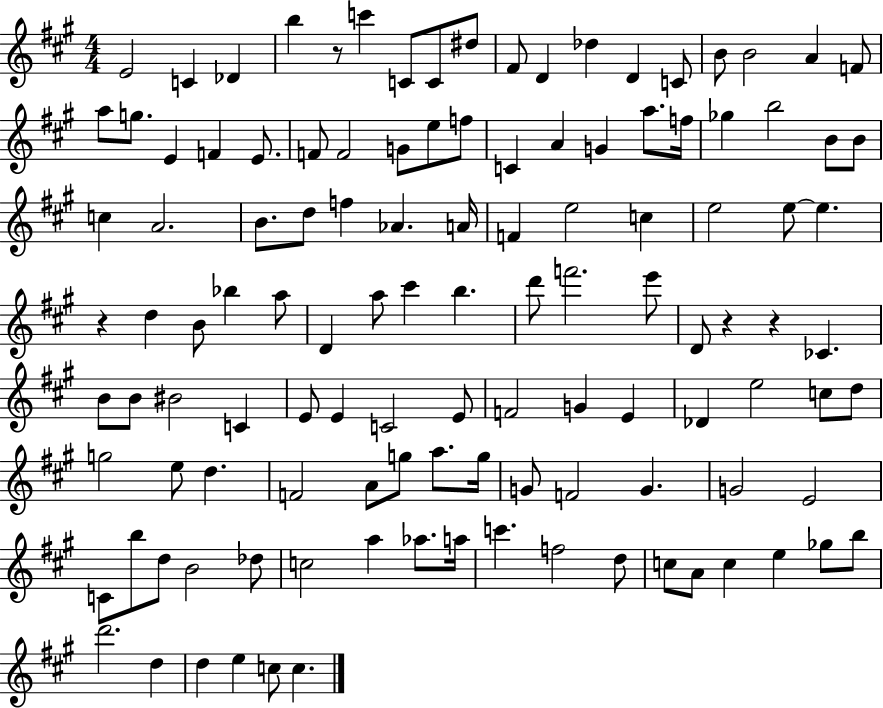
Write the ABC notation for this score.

X:1
T:
M:4/4
L:1/8
K:A
E4 =C2 _D2 | b2 z =c'2 =C =C ^d | F D2 _d2 =D2 =C | B B4 A2 =F |
a =g3/2 E2 =F2 E3/2 | =F =F4 =G e =f | =C2 A2 =G2 a3/2 =f/2 | _g2 b4 B B |
=c2 A6 | B3/2 d =f2 _A3 =A/2 | =F2 e4 =c2 | e4 e- e3 |
z2 d2 B _b2 a | D2 a c'2 b3 | d' =f'6 e' | D z2 z2 _C3 |
B B ^B4 =C2 | E E2 =C4 E | =F4 =G2 E2 | _D2 e4 =c =d |
=g4 e d3 | =F4 A =g a3/2 =g/2 | =G =F4 =G3 | =G4 E4 |
=C b d B4 _d | =c4 a2 _a3/2 =a/2 | =c'3 =f4 d | =c A =c2 e2 _g b |
d'6 d2 | d2 e2 =c =c3 |]